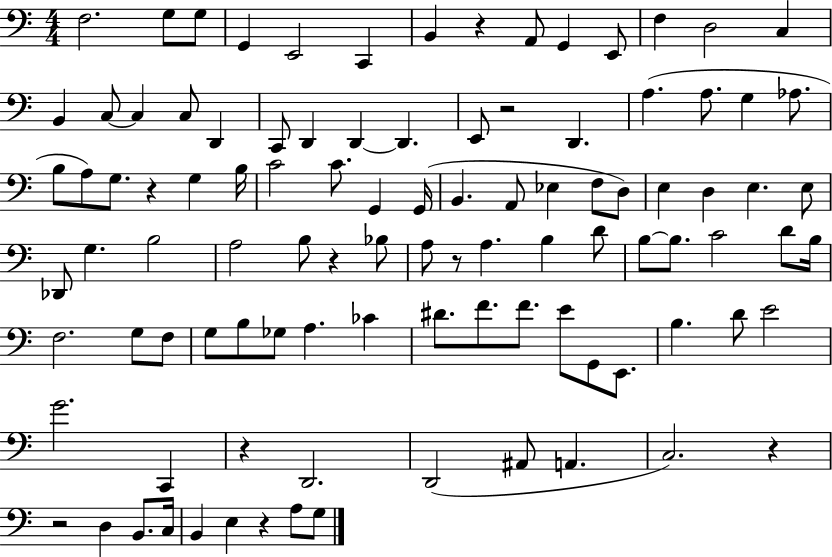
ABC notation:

X:1
T:
M:4/4
L:1/8
K:C clef=bass
F,6 G, G, | G,,2 E,,4 C,,2 | B,,2 z2 A,, G,,2 E,, | F,2 D,4 C,2 |
B,,2 C,- C,2 C, D,,2 | C,, D,,2 D,,2- D,,3 | E,, z4 D,,3 | (A,3 A,3/2 G,2 _A,3/2 |
B, A,) G,3/2 z2 G,2 B,/2 | C4 C3/2 G,,2 (G,,/2 | B,,3 A,, _E,2 F, D,) | E,2 D,2 E,3 E, |
_D,, G,3 B,4 | A,4 B, z2 _B, | A, z A,3 B,2 D | B,- B,3/2 C4 D B,/2 |
F,6 G, F, | G, B, _G, A,3 _C2 | ^D3/2 F3/2 F3/2 E G,, E,,3/2 | B,3 D E4 |
G6 C,,2 | z2 D,,6 | (D,,4 ^A,, =A,,3 | C,6) z2 |
z4 D,2 B,,3/2 C,/2 | B,,2 E,2 z2 A, G, |]